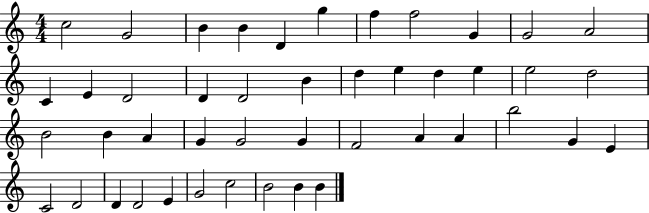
X:1
T:
M:4/4
L:1/8
K:C
c4 G4 | B2 B2 D2 g2 | f2 f4 G2 | G4 A4 |
C2 E2 D4 | D2 D4 B2 | d2 e2 d2 e2 | e4 d4 |
B4 B2 A2 | G2 G4 G2 | F4 A2 A2 | b4 G2 E2 |
C4 D4 | D2 D4 E2 | G4 c4 | B4 B2 B2 |]